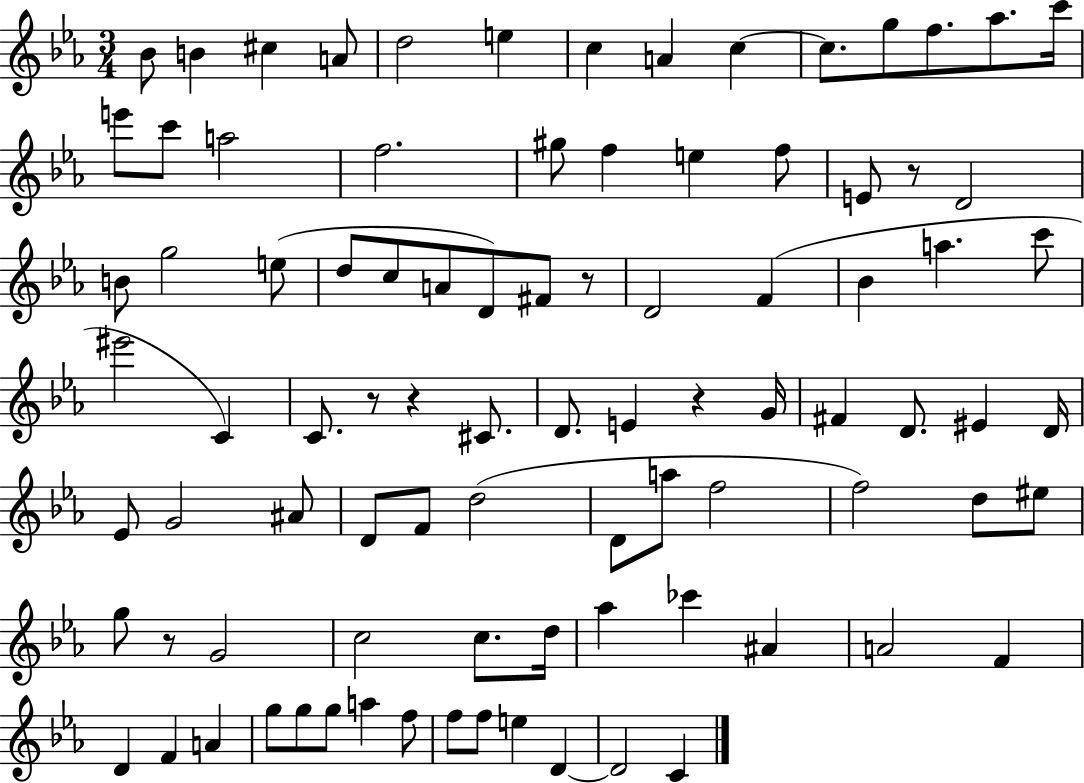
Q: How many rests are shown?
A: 6